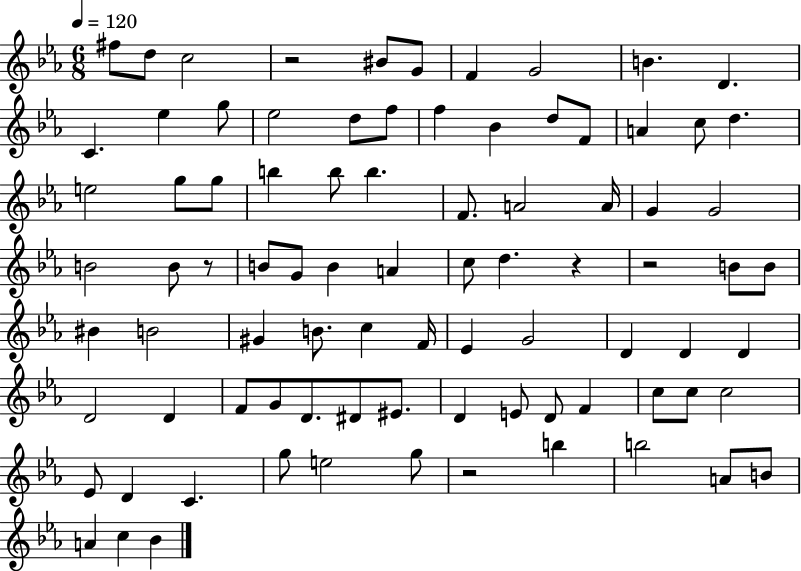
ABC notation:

X:1
T:
M:6/8
L:1/8
Q:1/4=120
K:Eb
^f d c4 | z4 ^B G | F2 G4 | =B3 D3 |
C3 e2 g | e4 d f | f2 B2 d F | =A2 c d3 |
=e4 g g | =b2 =b =b3 | F3/2 =A4 =A/2 | G2 G4 |
=B4 =B z | =B G =B2 =A2 | c d3 z2 | z4 =B =B |
^B2 =B4 | ^G2 =B3/2 c2 F/2 | E2 G4 | D2 D2 D2 |
D4 D2 | F G D3/2 ^D ^E3/2 | D2 =E D F2 | c c c4 |
E D2 C3 | g =e4 g | z4 =b2 | =b4 =A =B |
=A2 c2 B2 |]